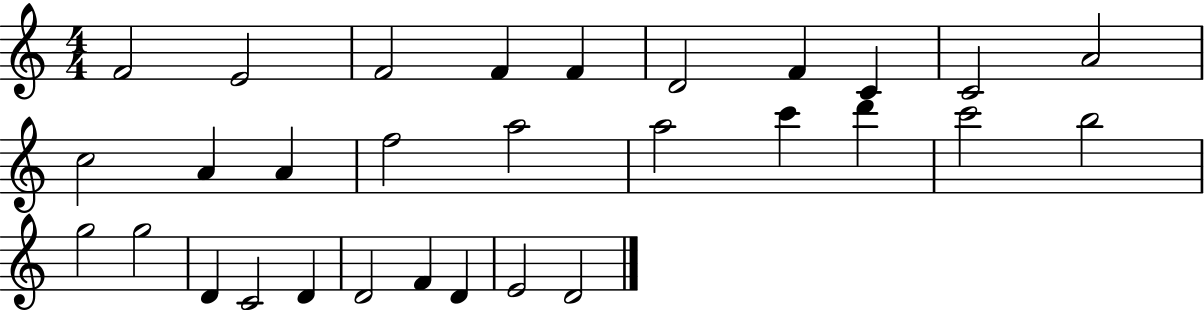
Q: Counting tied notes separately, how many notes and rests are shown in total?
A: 30